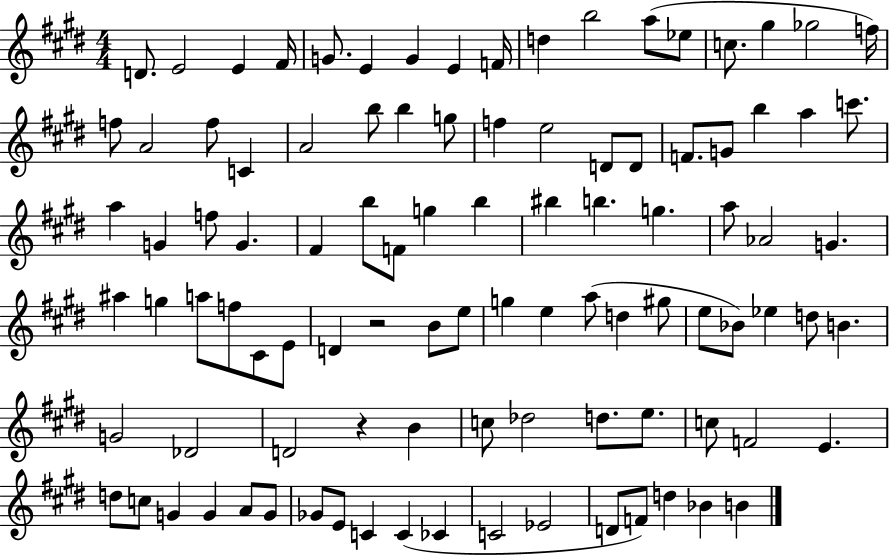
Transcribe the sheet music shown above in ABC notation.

X:1
T:
M:4/4
L:1/8
K:E
=D3/2 E4 E2 F/2 | =G3/2 E2 =G2 E2 =F/2 | =d2 b4 (a _e | =c3/2 g2 _g4 =f/2) |
=f A4 =f =C2 | A4 b b2 =g | =f2 e4 =D =D | =F3/2 =G b2 a2 =c'3/2 |
a2 =G2 =f =G3 | F2 b =F =g2 b2 | ^b2 =b3 =g3 | a _A4 =G3 |
^a2 =g2 =a =f C E | =D2 z4 B e | =g2 e2 (a =d2 ^g | e _B) _e2 =d =B3 |
=G4 _D4 | =D4 z2 B2 | =c _d4 =d3/2 e3/2 | =c =F4 E3 |
=d =c =G2 =G2 A =G | _G E =C2 (=C2 _C2 | =C4 _E4 | =D =F) =d2 _B2 =B2 |]